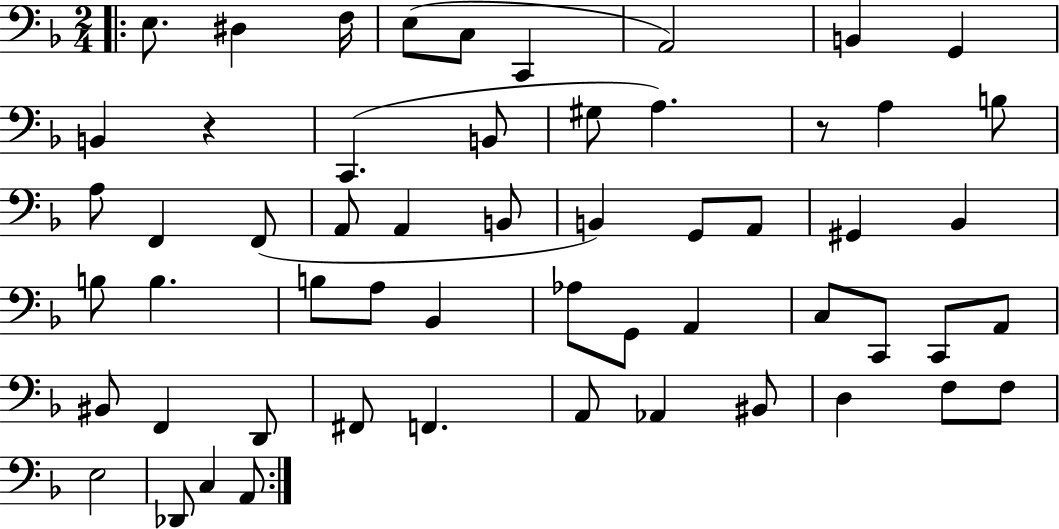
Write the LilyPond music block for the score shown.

{
  \clef bass
  \numericTimeSignature
  \time 2/4
  \key f \major
  \repeat volta 2 { \bar ".|:" e8. dis4 f16 | e8( c8 c,4 | a,2) | b,4 g,4 | \break b,4 r4 | c,4.( b,8 | gis8 a4.) | r8 a4 b8 | \break a8 f,4 f,8( | a,8 a,4 b,8 | b,4) g,8 a,8 | gis,4 bes,4 | \break b8 b4. | b8 a8 bes,4 | aes8 g,8 a,4 | c8 c,8 c,8 a,8 | \break bis,8 f,4 d,8 | fis,8 f,4. | a,8 aes,4 bis,8 | d4 f8 f8 | \break e2 | des,8 c4 a,8 | }
}